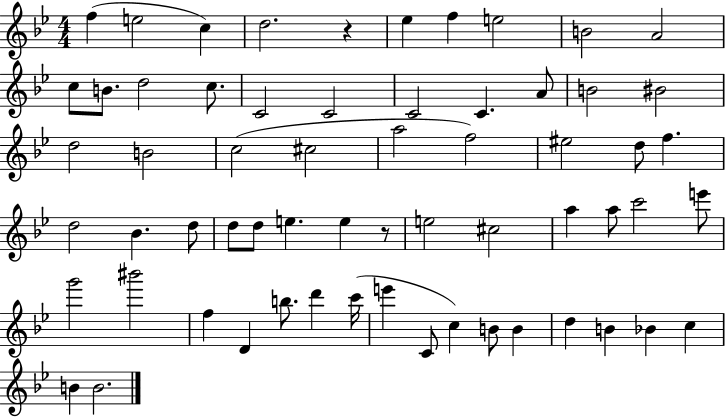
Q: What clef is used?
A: treble